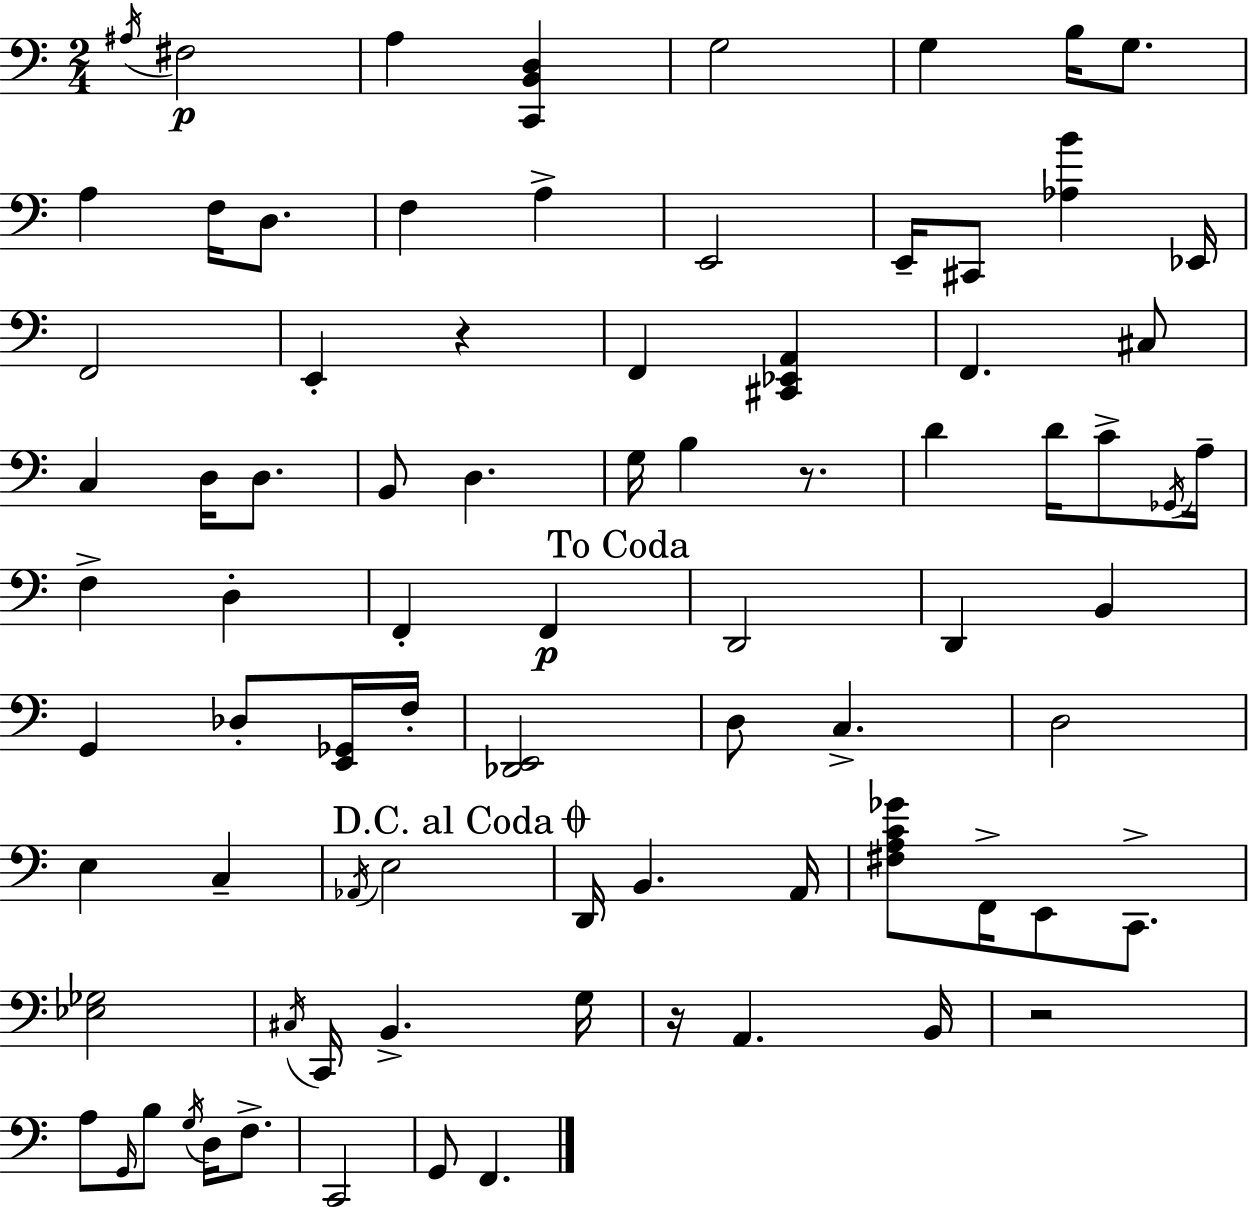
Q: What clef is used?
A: bass